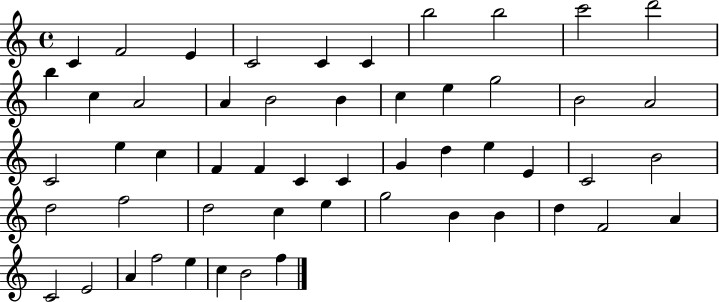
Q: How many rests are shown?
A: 0